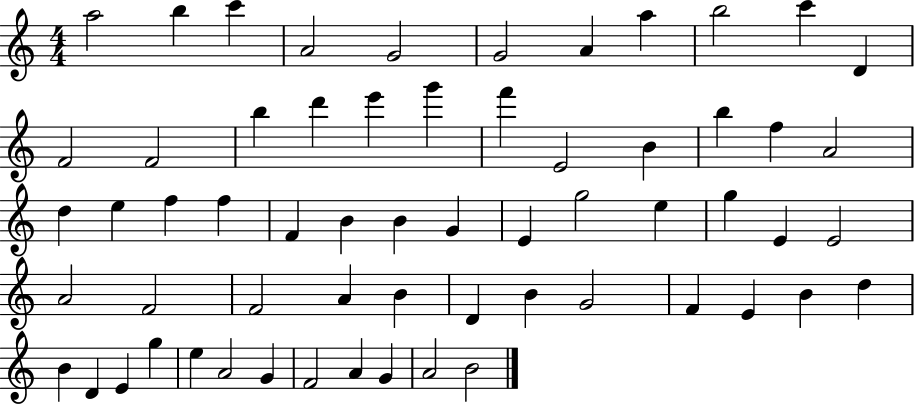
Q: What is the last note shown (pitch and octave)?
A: B4